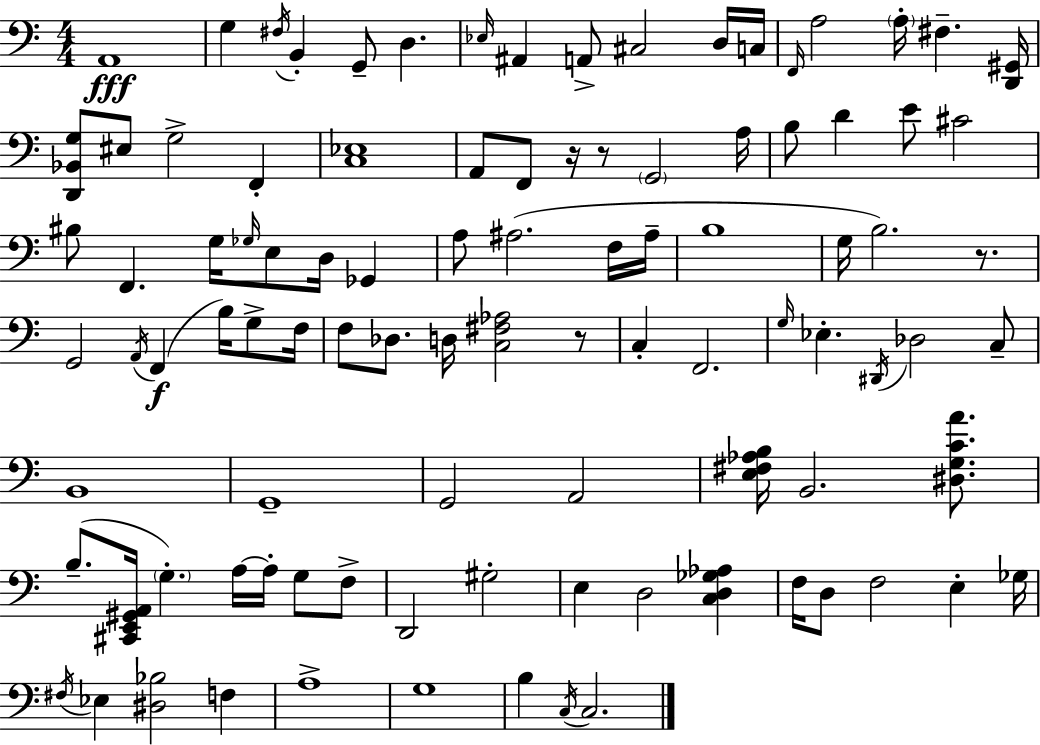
X:1
T:
M:4/4
L:1/8
K:Am clef=bass
!fff!A,,8 | G,2 {/^F,/2} .B,,2 !tenuto!G,, D,3 | {_E,/2} ^A,,2 !accent!=A,, ^C,4 D,/2 =C,/2 | {F,,/2} A,4 .A,/2 !tenuto!^F,3 [D,,^G,,]/2 |
[D,,_B,,G,] ^E, !accent!G,4 .F,,2 | [C,_E,]8 | A,, F,, z/2 z G,,4 A,/2 | B, D2 E ^C4 |
^B, F,,3 G,/2 {_G,/2} E, D,/2 _G,,2 | A, (^A,6 F,/2 !tenuto!^A,/2 | B,8 | G,/2 B,6) z3/2 |
G,,4 {/A,,/2} (!f!F,,2 B,/2) !accent!G, F,/2 | F, _D,3/2 =D,/2 [C,^F,_A,]4 z | .C,2 F,,6 | {G,/2} ._E,3 {/^D,,/2} _D,4 !tenuto!C, |
B,,8 | !tenuto!G,,8 | G,,4 A,,4 | [E,^F,_A,B,]/2 B,,6 [^D,G,C=A]3/2 |
(!tenuto!B,3/2 [^C,,E,,^G,,A,,]/2 .=G,3) A,/2- .A,/2 =G, !accent!F, | D,,4 .^G,4 | E,2 D,4 [C,D,_G,_A,]2 | F,/2 D, F,4 .E,2 _G,/2 |
{/^F,/2} _E,2 [^D,_B,]4 =F,2 | !accent!A,8 | G,8 | B,2 {/C,/2} C,6 |]